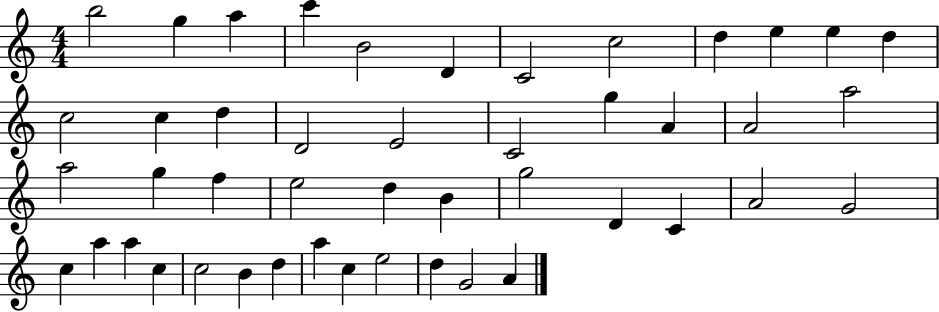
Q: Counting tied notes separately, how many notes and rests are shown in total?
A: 46